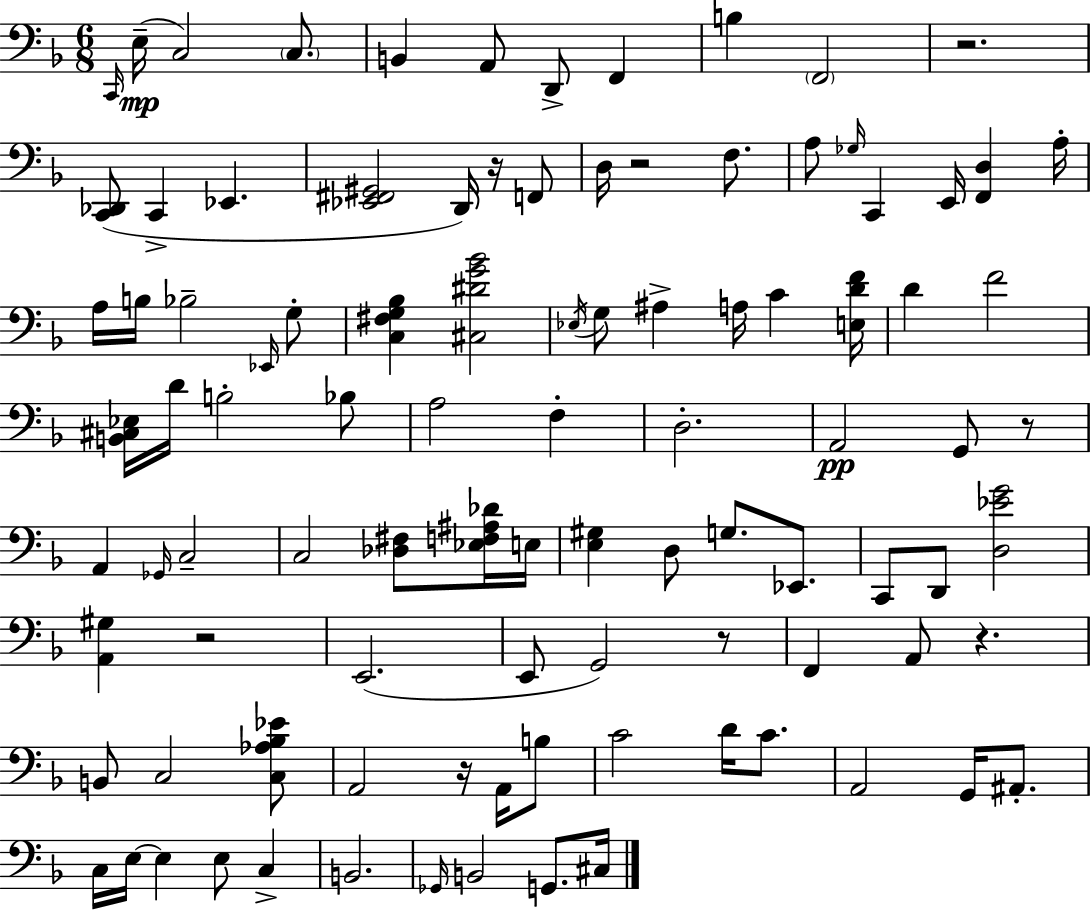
{
  \clef bass
  \numericTimeSignature
  \time 6/8
  \key d \minor
  \grace { c,16 }(\mp e16-- c2) \parenthesize c8. | b,4 a,8 d,8-> f,4 | b4 \parenthesize f,2 | r2. | \break <c, des,>8( c,4-> ees,4. | <ees, fis, gis,>2 d,16) r16 f,8 | d16 r2 f8. | a8 \grace { ges16 } c,4 e,16 <f, d>4 a16-. | \break a16 b16 bes2-- \grace { ees,16 } g8-. | <c fis g bes>4 <cis dis' g' bes'>2 | \acciaccatura { ees16 } g8 ais4-> a16 c'4 <e d' f'>16 | d'4 f'2 | \break <b, cis ees>16 d'16 b2-. bes8 | a2 f4-. | d2.-. | a,2\pp g,8 r8 | \break a,4 \grace { ges,16 } c2-- | c2 <des fis>8 <ees f ais des'>16 e16 | <e gis>4 d8 g8. ees,8. | c,8 d,8 <d ees' g'>2 | \break <a, gis>4 r2 | e,2.( | e,8 g,2) r8 | f,4 a,8 r4. | \break b,8 c2 <c aes bes ees'>8 | a,2 r16 a,16 b8 | c'2 d'16 c'8. | a,2 g,16 ais,8.-. | \break c16 e16~ e4 e8 c4-> | b,2. | \grace { ges,16 } b,2 g,8. cis16 | \bar "|."
}